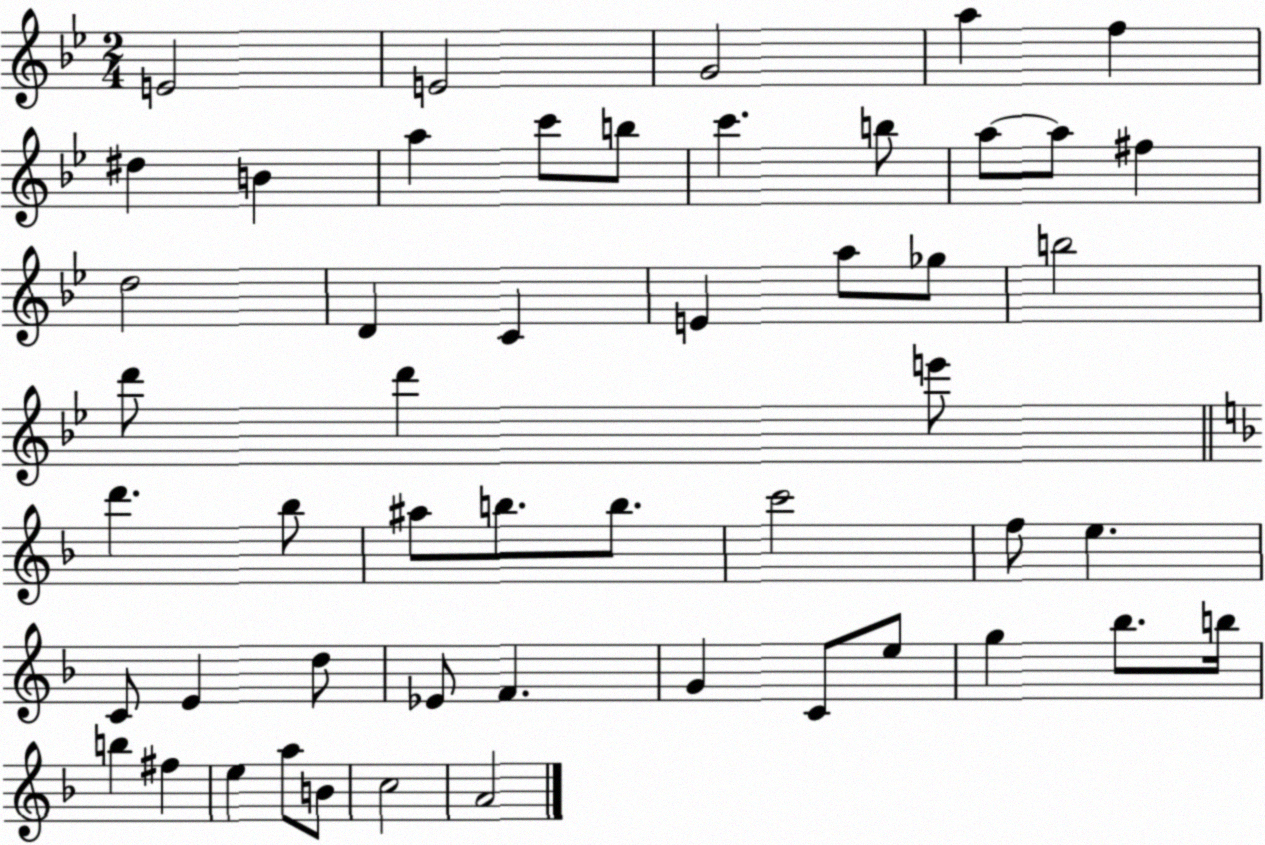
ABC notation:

X:1
T:
M:2/4
L:1/8
K:Bb
=E4 | =E4 | G4 | a2 f2 |
^d2 =B2 | a2 c' =b | c'3 =b | a- a ^f2 |
d4 | D2 C2 | =E2 a _g | =b4 |
d' d'2 =e' ||
K:Dm
d'3 b | ^a =b3/2 =b3/2 | c'4 | f e3 |
C E2 d | _E F3 | G2 C e | g2 b3/2 =b/2 |
=b2 ^f2 | e2 a =B | c4 | A4 |]